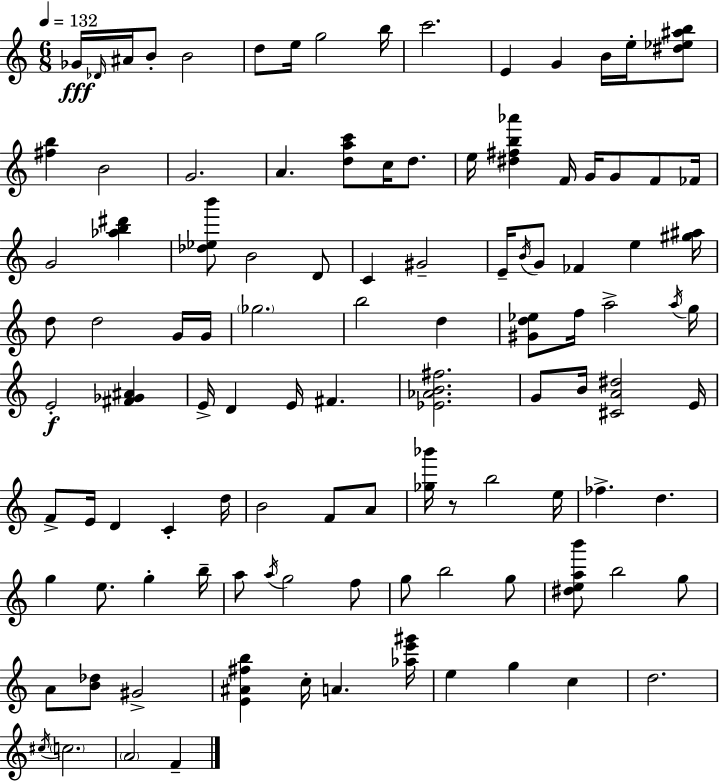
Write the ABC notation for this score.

X:1
T:
M:6/8
L:1/8
Q:1/4=132
K:Am
!fff!_G/2 {_D/2} ^A/2 .B B4 | d e/2 g4 b/2 | c'6 | E2 G2 B/2 .e/2 [^d_e^ab] |
[^fb]2 B4 | G6 | A3 [dac'] c/2 d3/2 | e/2 [^d^fb_a']2 =F/2 G/2 G =F _F/2 |
G4 [_ab^d']2 | [_d_eb'] B4 =D | C2 !tenuto!^G4 | !tenuto!E/2 {/B/2} G _F2 e2 [^g^a]/2 |
d d4 G/2 G/2 | _g6 | b4 d2 | [^Gd_e] f/2 !accent!a4 {/a/2} =g/2 |
!f!.E4 [^F_G^A]2 | !accent!E/2 D2 E/2 ^F3 | [_E_AB^f]6 | G B/2 [^CA^d]4 E/2 |
!accent!F E/2 D2 .C2 d/2 | B4 F A | [_g_b']/2 z =b4 e/2 | !accent!_f3 d3 |
g2 e3/2 .g2 !tenuto!b/2 | a {/a/2} g4 f | g b4 g | [^deab'] b4 g |
A [B_d] !accent!^G4 | [E^A^fb]2 .c/2 =A3 [_ae'^g']/2 | e2 g2 c2 | d6 |
{/^c/2} =c6 | A4 !tenuto!F2 |]